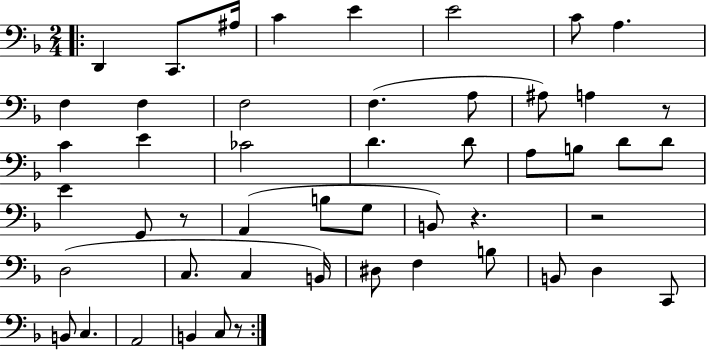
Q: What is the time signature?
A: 2/4